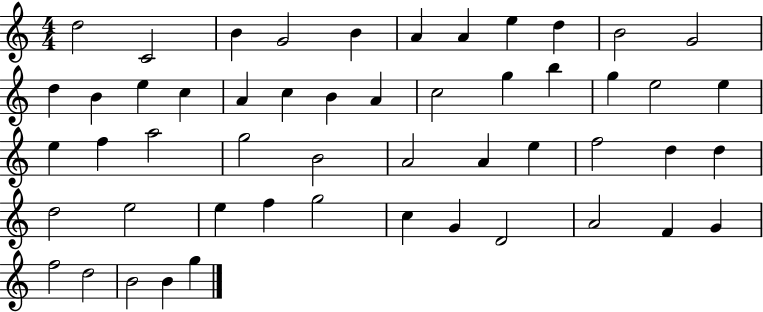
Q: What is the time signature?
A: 4/4